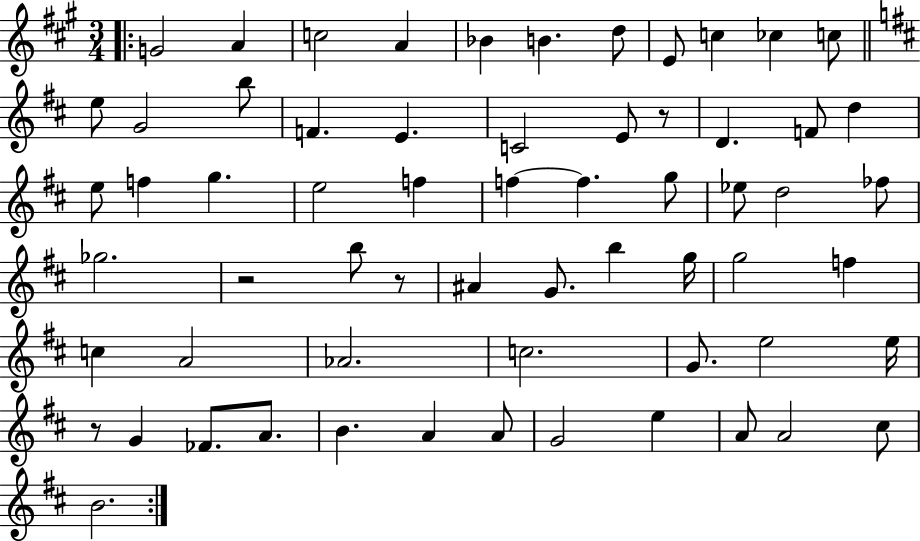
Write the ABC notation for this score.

X:1
T:
M:3/4
L:1/8
K:A
|: =G4 A2 | =c4 A2 | _B2 =B3 d | E =c2 _c2 =c ||
K:Bm
e G4 b | =F3 E3 | =C4 E z | D3 =F d2 |
e =f2 g3 | e4 =f2 | =f2- =f3 g | _e d4 _f |
_g6 | z4 b z | ^A2 G3/2 b2 g/2 | g4 =f2 |
=c2 A4 | _A6 | =c6 | G3/2 e4 e/2 |
z G2 _F3/2 A3/2 | B3 A2 A | G4 e2 | A A4 c |
B6 :|